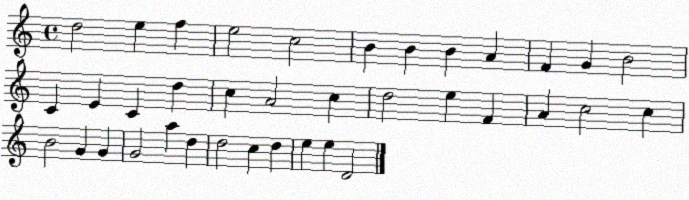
X:1
T:
M:C
L:1/8
K:C
d4 e2 f2 | e4 c4 | B2 B2 B2 A2 | F2 G2 B4 |
C2 E2 C2 d2 | c2 A4 c2 | d4 e2 F2 | A2 c4 c2 |
B4 G2 G2 | G4 a2 d2 | d4 c2 d2 | e2 e2 D4 |]